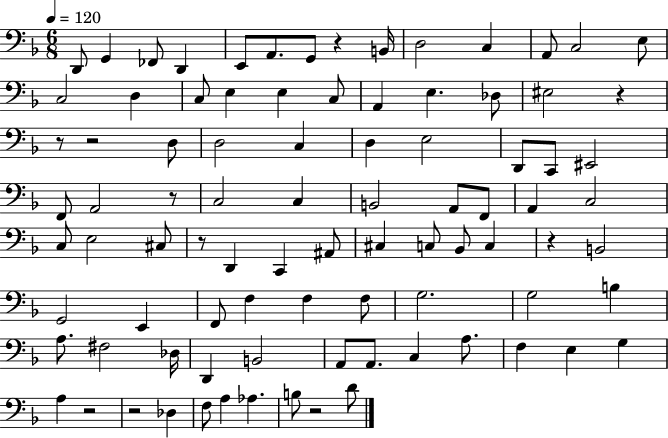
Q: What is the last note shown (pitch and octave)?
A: D4